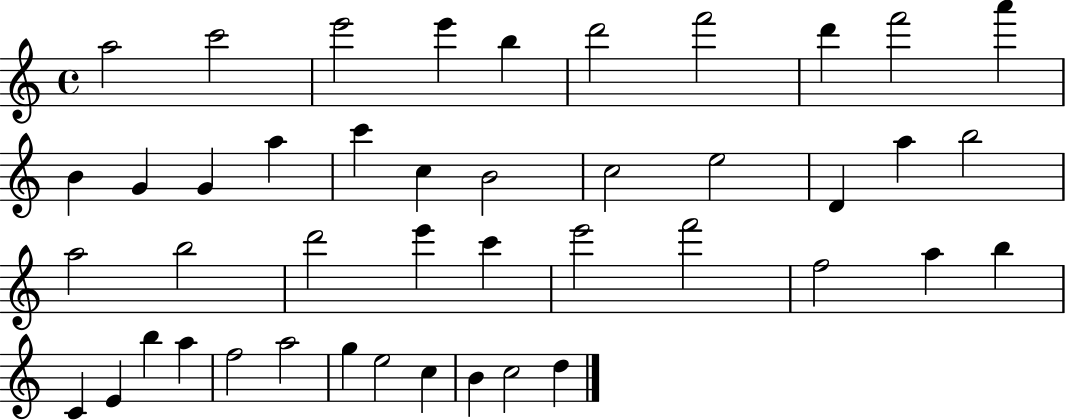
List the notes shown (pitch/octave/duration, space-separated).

A5/h C6/h E6/h E6/q B5/q D6/h F6/h D6/q F6/h A6/q B4/q G4/q G4/q A5/q C6/q C5/q B4/h C5/h E5/h D4/q A5/q B5/h A5/h B5/h D6/h E6/q C6/q E6/h F6/h F5/h A5/q B5/q C4/q E4/q B5/q A5/q F5/h A5/h G5/q E5/h C5/q B4/q C5/h D5/q